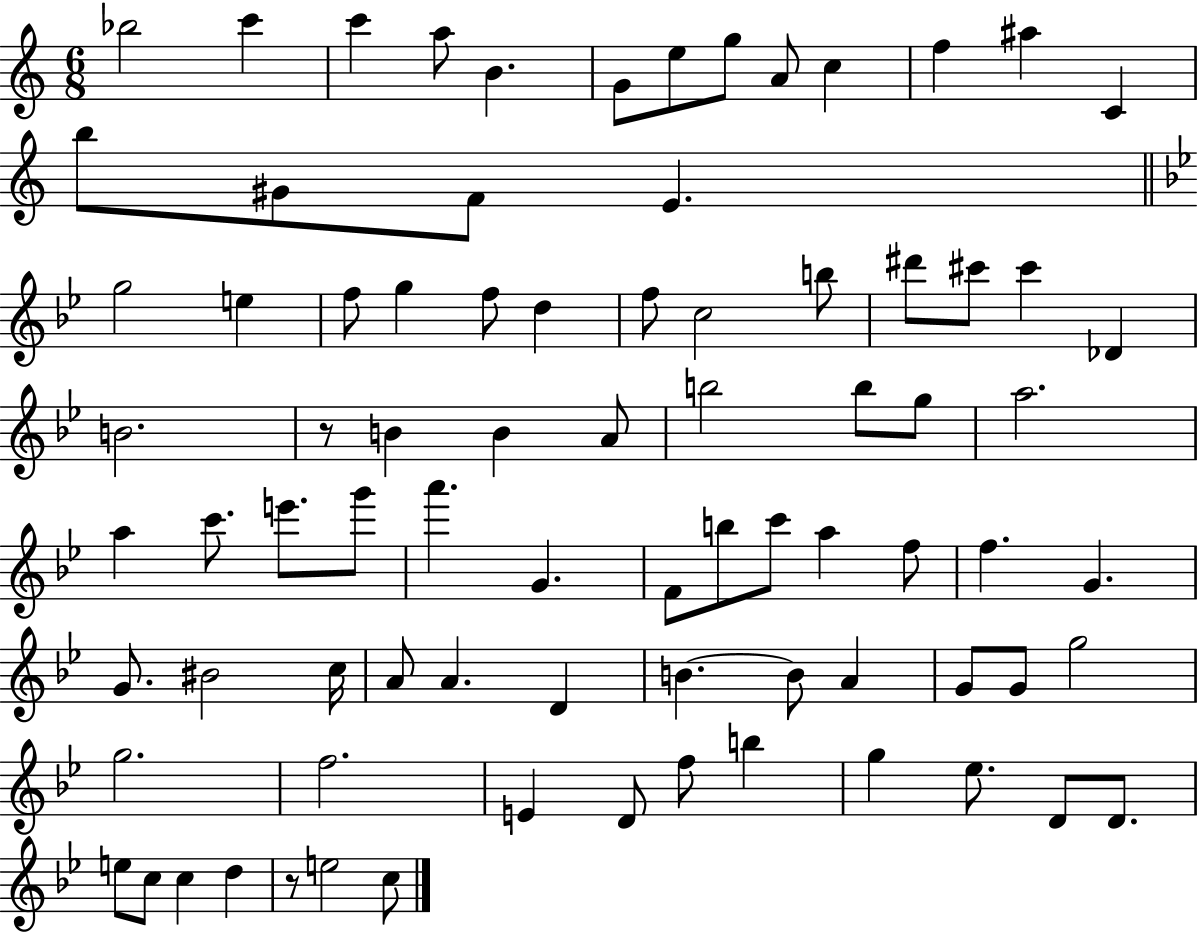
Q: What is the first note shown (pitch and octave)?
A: Bb5